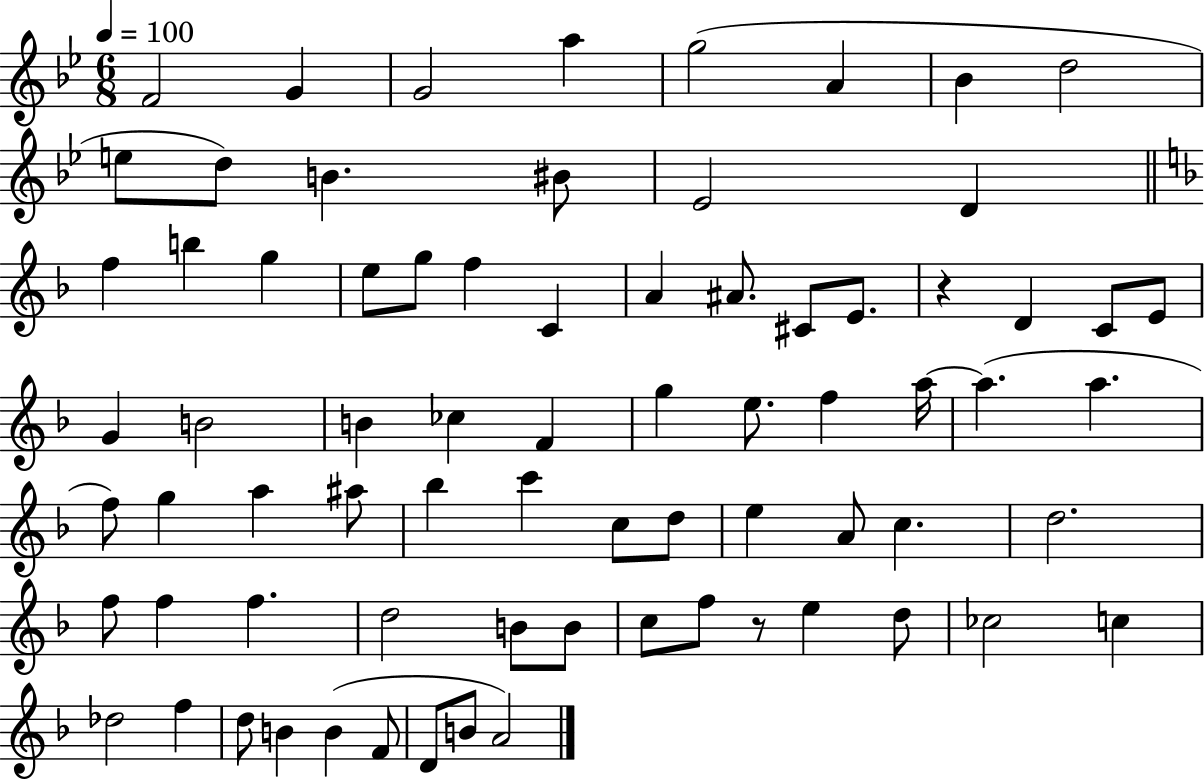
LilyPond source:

{
  \clef treble
  \numericTimeSignature
  \time 6/8
  \key bes \major
  \tempo 4 = 100
  f'2 g'4 | g'2 a''4 | g''2( a'4 | bes'4 d''2 | \break e''8 d''8) b'4. bis'8 | ees'2 d'4 | \bar "||" \break \key d \minor f''4 b''4 g''4 | e''8 g''8 f''4 c'4 | a'4 ais'8. cis'8 e'8. | r4 d'4 c'8 e'8 | \break g'4 b'2 | b'4 ces''4 f'4 | g''4 e''8. f''4 a''16~ | a''4.( a''4. | \break f''8) g''4 a''4 ais''8 | bes''4 c'''4 c''8 d''8 | e''4 a'8 c''4. | d''2. | \break f''8 f''4 f''4. | d''2 b'8 b'8 | c''8 f''8 r8 e''4 d''8 | ces''2 c''4 | \break des''2 f''4 | d''8 b'4 b'4( f'8 | d'8 b'8 a'2) | \bar "|."
}